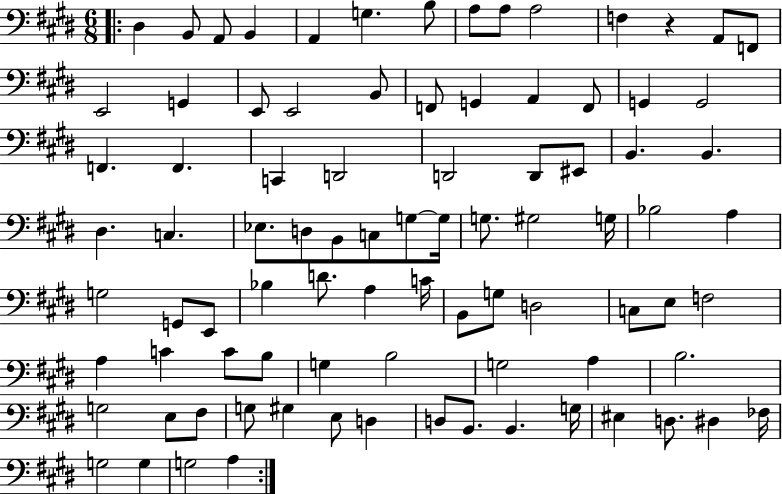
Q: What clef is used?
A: bass